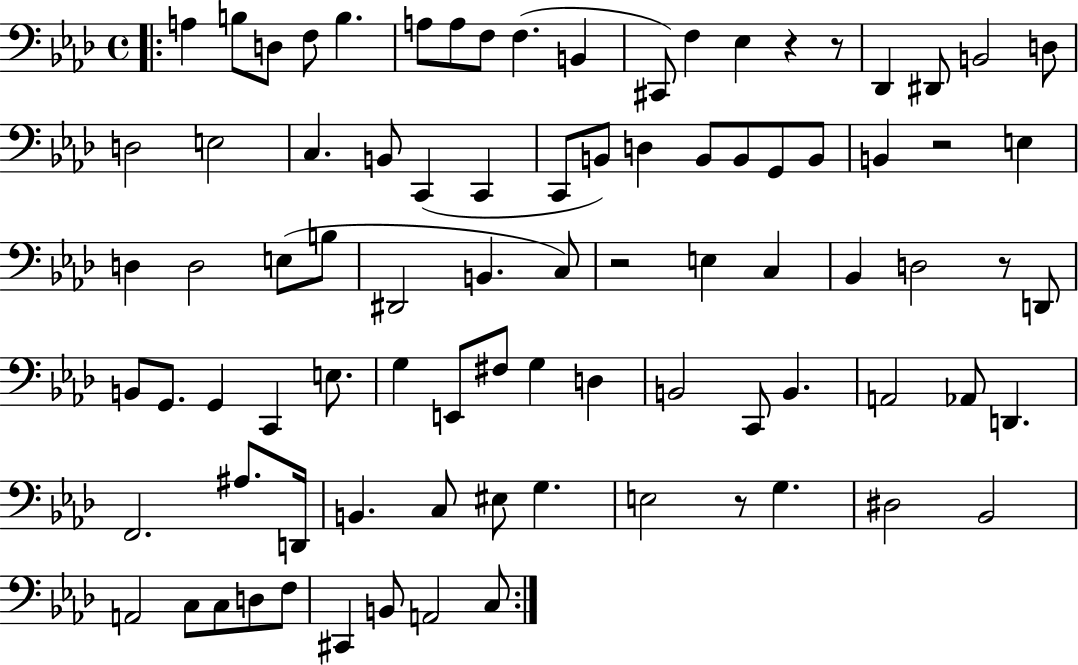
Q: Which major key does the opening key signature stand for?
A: Ab major